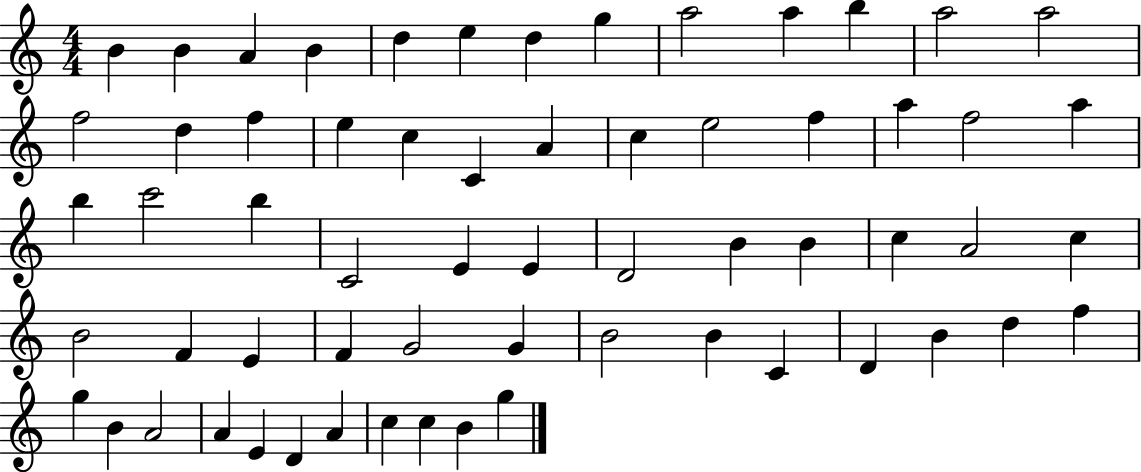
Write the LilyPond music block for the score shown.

{
  \clef treble
  \numericTimeSignature
  \time 4/4
  \key c \major
  b'4 b'4 a'4 b'4 | d''4 e''4 d''4 g''4 | a''2 a''4 b''4 | a''2 a''2 | \break f''2 d''4 f''4 | e''4 c''4 c'4 a'4 | c''4 e''2 f''4 | a''4 f''2 a''4 | \break b''4 c'''2 b''4 | c'2 e'4 e'4 | d'2 b'4 b'4 | c''4 a'2 c''4 | \break b'2 f'4 e'4 | f'4 g'2 g'4 | b'2 b'4 c'4 | d'4 b'4 d''4 f''4 | \break g''4 b'4 a'2 | a'4 e'4 d'4 a'4 | c''4 c''4 b'4 g''4 | \bar "|."
}